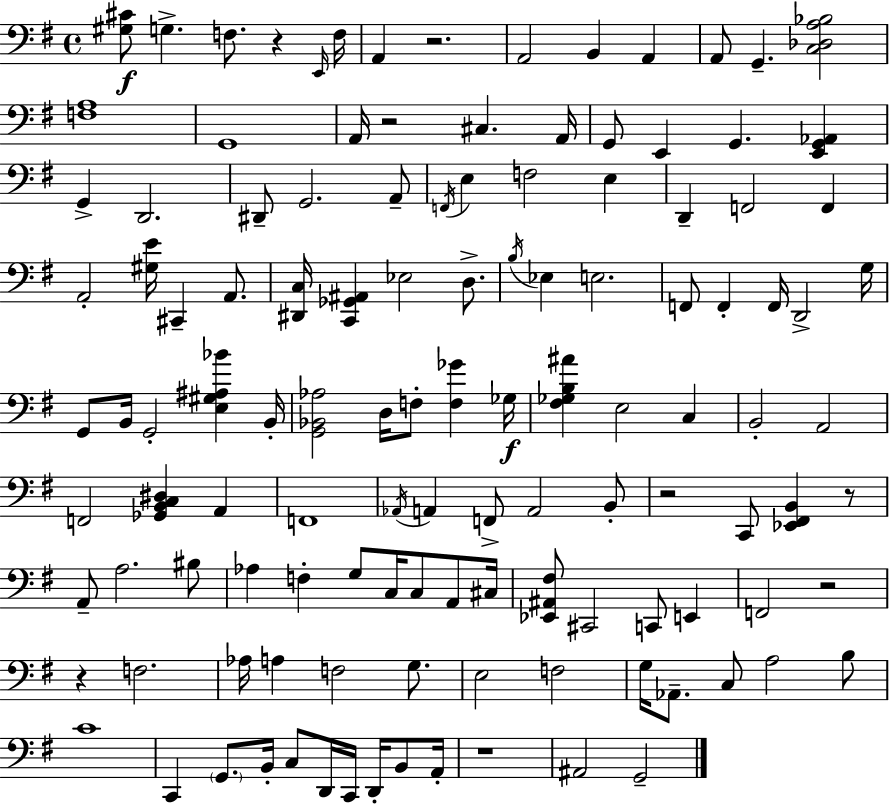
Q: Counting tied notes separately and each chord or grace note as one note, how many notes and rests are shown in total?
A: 122